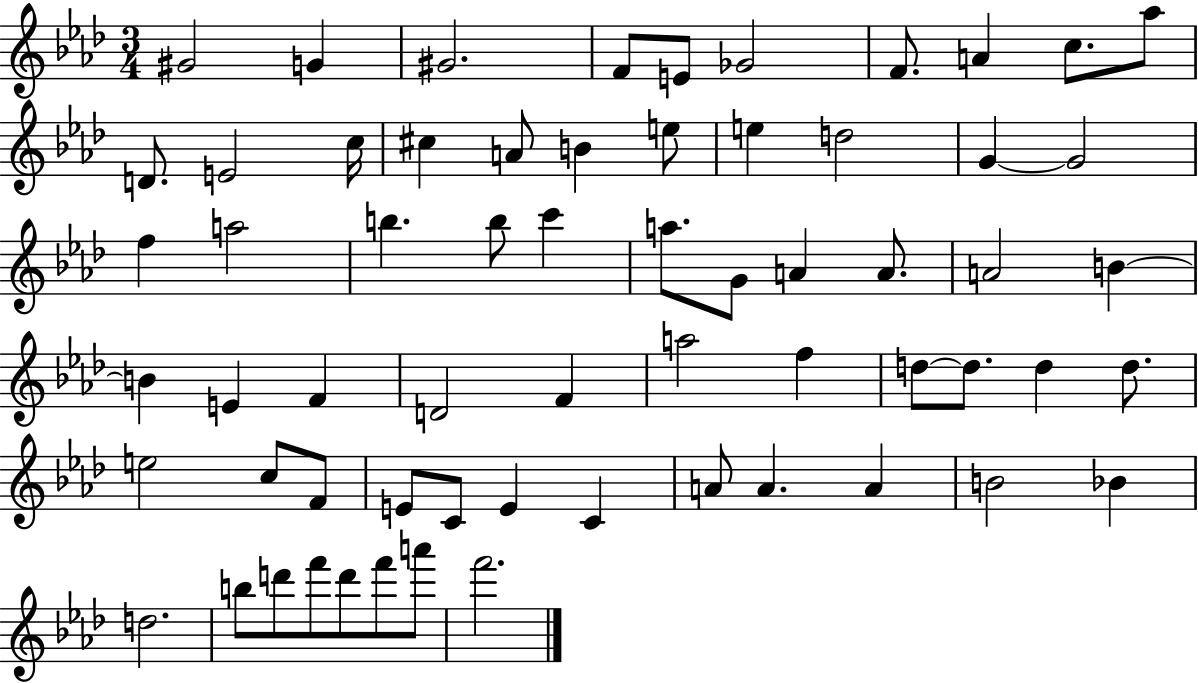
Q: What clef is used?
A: treble